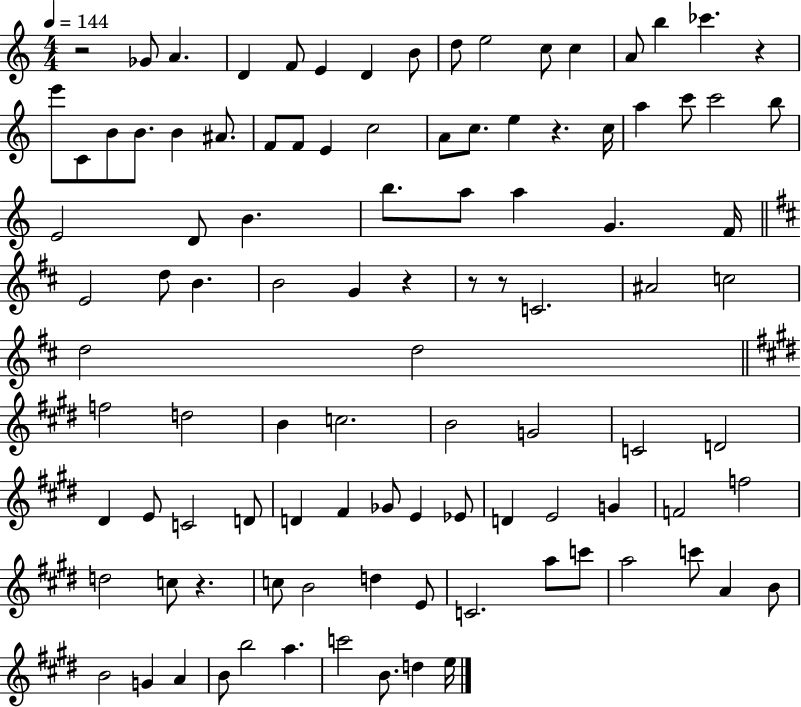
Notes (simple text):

R/h Gb4/e A4/q. D4/q F4/e E4/q D4/q B4/e D5/e E5/h C5/e C5/q A4/e B5/q Cb6/q. R/q E6/e C4/e B4/e B4/e. B4/q A#4/e. F4/e F4/e E4/q C5/h A4/e C5/e. E5/q R/q. C5/s A5/q C6/e C6/h B5/e E4/h D4/e B4/q. B5/e. A5/e A5/q G4/q. F4/s E4/h D5/e B4/q. B4/h G4/q R/q R/e R/e C4/h. A#4/h C5/h D5/h D5/h F5/h D5/h B4/q C5/h. B4/h G4/h C4/h D4/h D#4/q E4/e C4/h D4/e D4/q F#4/q Gb4/e E4/q Eb4/e D4/q E4/h G4/q F4/h F5/h D5/h C5/e R/q. C5/e B4/h D5/q E4/e C4/h. A5/e C6/e A5/h C6/e A4/q B4/e B4/h G4/q A4/q B4/e B5/h A5/q. C6/h B4/e. D5/q E5/s